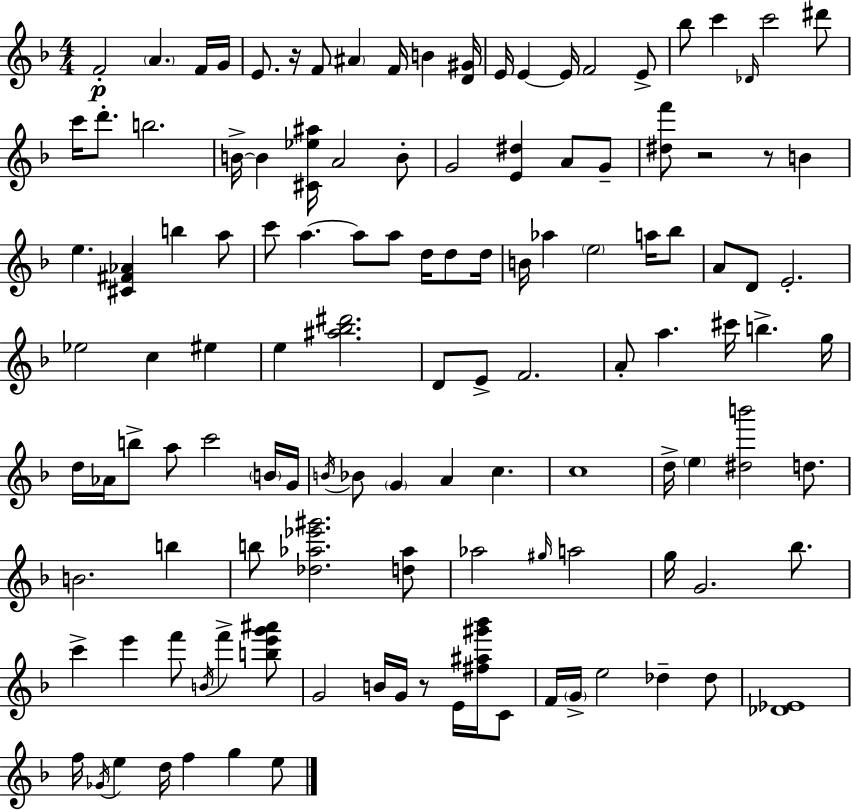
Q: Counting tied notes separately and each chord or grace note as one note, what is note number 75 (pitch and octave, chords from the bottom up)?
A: Bb4